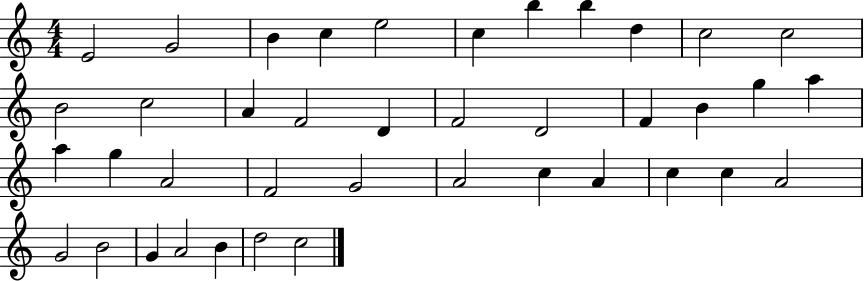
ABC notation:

X:1
T:
M:4/4
L:1/8
K:C
E4 G4 | B2 c2 e4 | c2 b2 b2 d2 | c4 c4 |
B4 c4 | A2 F4 D2 | F4 D4 | F2 B2 g2 a2 |
a2 g2 A4 | F4 G4 | A4 c2 A2 | c2 c2 A4 |
G4 B4 | G2 A4 B2 | d4 c4 |]